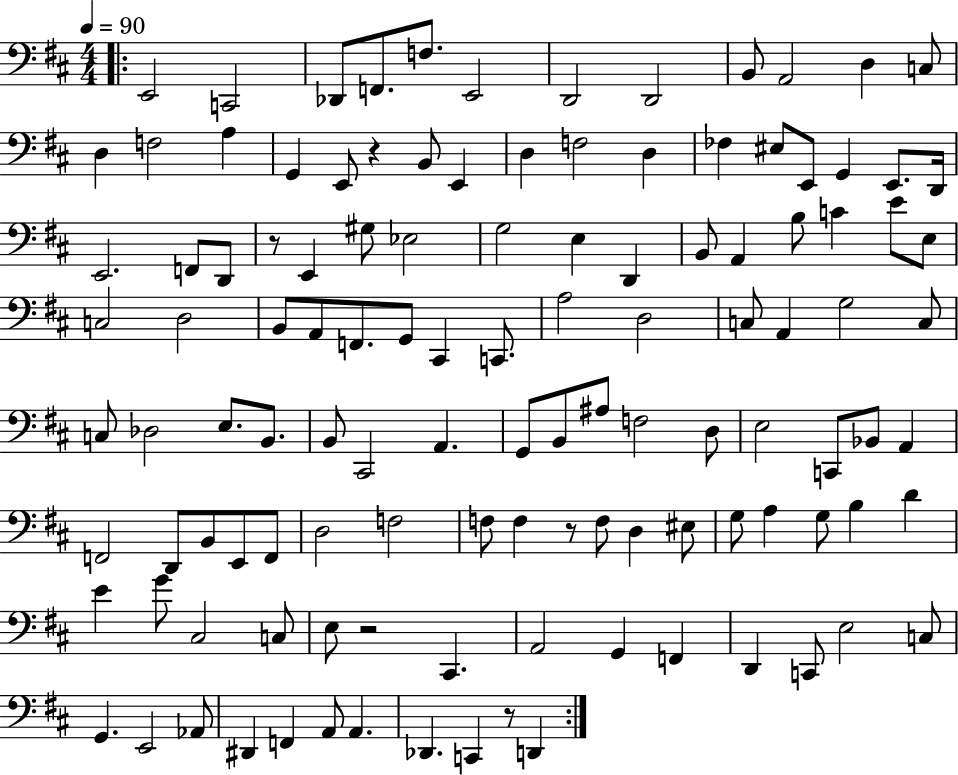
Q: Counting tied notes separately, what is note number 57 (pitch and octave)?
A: C3